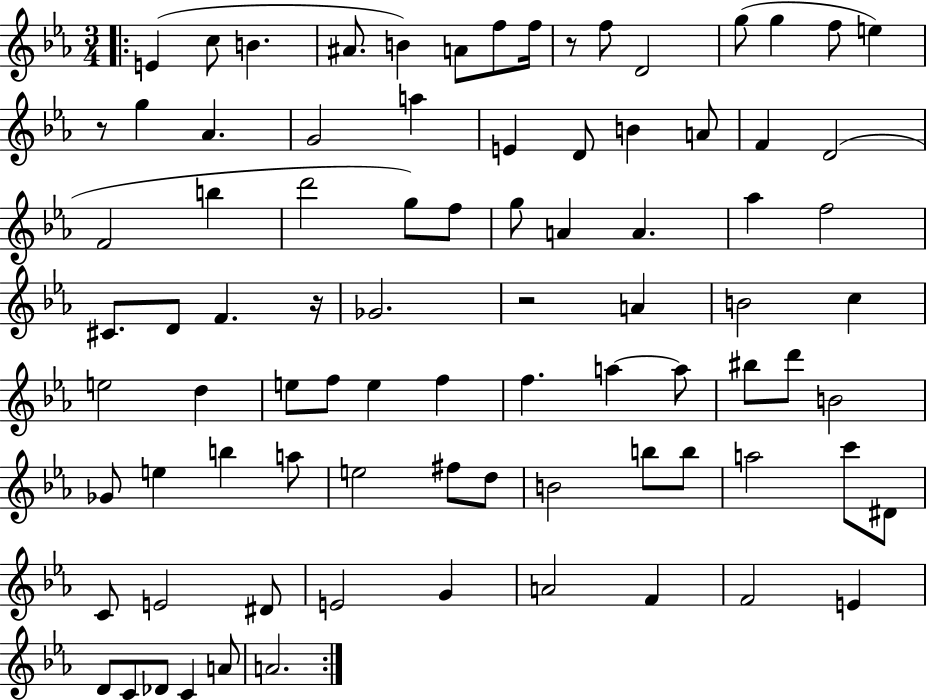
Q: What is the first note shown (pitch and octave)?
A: E4